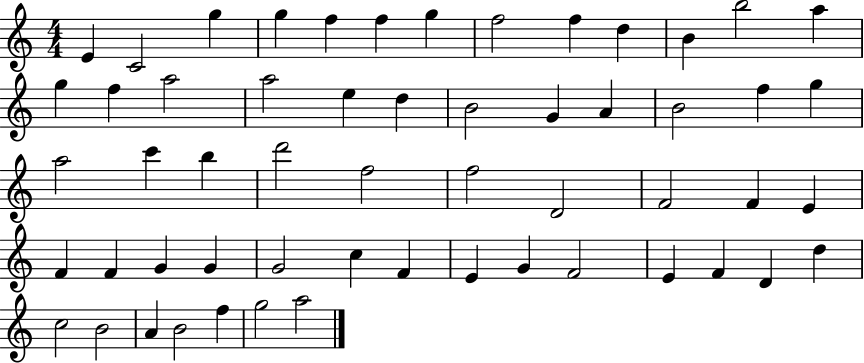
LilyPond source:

{
  \clef treble
  \numericTimeSignature
  \time 4/4
  \key c \major
  e'4 c'2 g''4 | g''4 f''4 f''4 g''4 | f''2 f''4 d''4 | b'4 b''2 a''4 | \break g''4 f''4 a''2 | a''2 e''4 d''4 | b'2 g'4 a'4 | b'2 f''4 g''4 | \break a''2 c'''4 b''4 | d'''2 f''2 | f''2 d'2 | f'2 f'4 e'4 | \break f'4 f'4 g'4 g'4 | g'2 c''4 f'4 | e'4 g'4 f'2 | e'4 f'4 d'4 d''4 | \break c''2 b'2 | a'4 b'2 f''4 | g''2 a''2 | \bar "|."
}